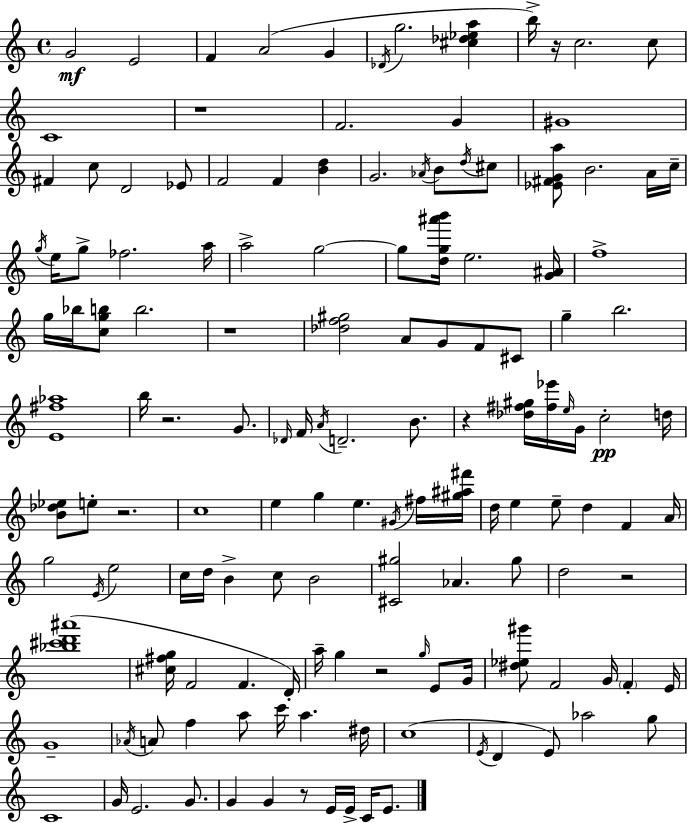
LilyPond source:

{
  \clef treble
  \time 4/4
  \defaultTimeSignature
  \key c \major
  g'2\mf e'2 | f'4 a'2( g'4 | \acciaccatura { des'16 } g''2. <cis'' des'' ees'' a''>4 | b''16->) r16 c''2. c''8 | \break c'1 | r1 | f'2. g'4 | gis'1 | \break fis'4 c''8 d'2 ees'8 | f'2 f'4 <b' d''>4 | g'2. \acciaccatura { aes'16 } b'8 \acciaccatura { d''16 } cis''8 | <ees' fis' g' a''>8 b'2. a'16 c''16-- | \break \acciaccatura { g''16 } e''16 g''8-> fes''2. a''16 | a''2-> g''2~ | g''8 <d'' g'' ais''' b'''>16 e''2. <g' ais'>16 | f''1-> | \break g''16 bes''16 <c'' g'' b''>8 b''2. | r1 | <des'' f'' gis''>2 a'8 g'8 f'8 cis'8 | g''4-- b''2. | \break <e' fis'' aes''>1 | b''16 r2. g'8. | \grace { des'16 } f'16 \acciaccatura { a'16 } d'2.-- b'8. | r4 <des'' fis'' gis''>16 <fis'' ees'''>16 \grace { e''16 } g'16 c''2-.\pp d''16 | \break <b' des'' ees''>8 e''8-. r2. | c''1 | e''4 g''4 e''4. \acciaccatura { gis'16 } fis''16 <gis'' ais'' fis'''>16 | d''16 e''4 e''8-- d''4 f'4 a'16 | \break g''2 \acciaccatura { e'16 } e''2 | c''16 d''16 b'4-> c''8 b'2 | <cis' gis''>2 aes'4. gis''8 | d''2 r2 | \break <bes'' cis''' d''' ais'''>1( | <cis'' fis'' g''>16 f'2 f'4. d'16-.) | a''16-- g''4 r2 \grace { g''16 } e'8 g'16 | <dis'' ees'' gis'''>8 f'2 g'16 \parenthesize f'4-. e'16 | \break g'1-- | \acciaccatura { aes'16 } a'8 f''4 a''8 c'''16 a''4. dis''16 | c''1( | \acciaccatura { e'16 } d'4 e'8) aes''2 g''8 | \break c'1 | g'16 e'2. g'8. | g'4 g'4 r8 e'16 e'16-> c'16 e'8. | \bar "|."
}